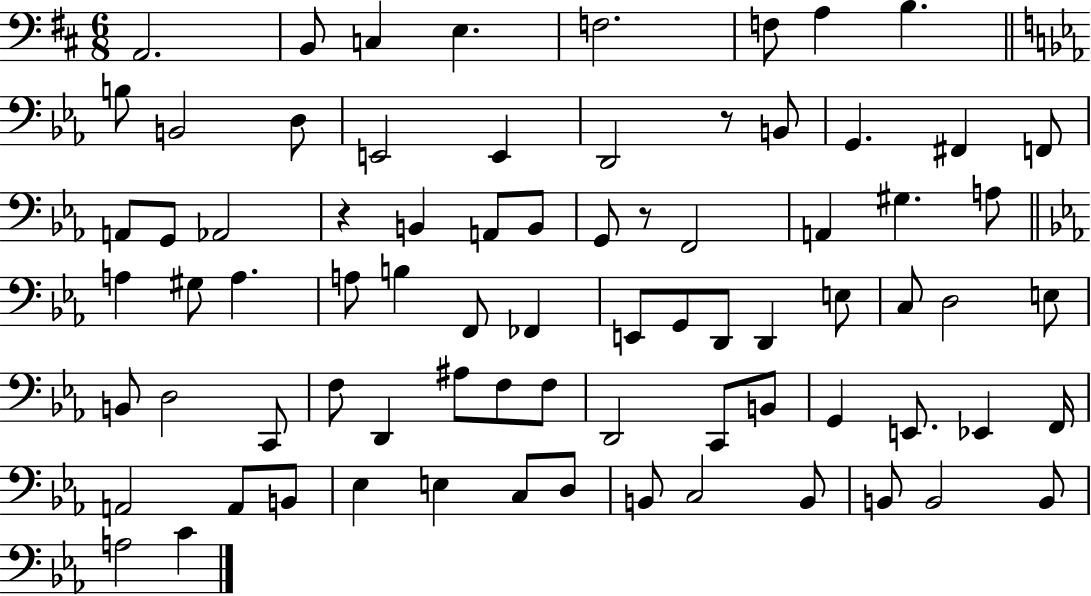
X:1
T:
M:6/8
L:1/8
K:D clef=bass
A,,6 | B,, =C,2 E,3 | =F,6 | =F, A,2 B,3 ||
K:Eb clef=bass
=B, =B,,4 D, | =E,,4 =E,,2 | D,,4 z =B,, | G,,3 ^F,,2 =F,, |
=A,, G,, _A,,4 | z2 =B,,2 =A,, =B,, | G,, z F,,4 | =A,,2 ^G,3 =A, ||
K:Cm clef=bass
=A,2 ^G, =A,3 | =A, =B,2 F,, _F,,2 | =E,, G,, D,, D,,2 =E, | C, D,4 =E, |
=B,, D,4 C,, | F, D,,2 ^A, F, F, | D,,4 C,, =B,, | G,,2 =E,,3/2 _E,,2 F,,/2 |
=A,,4 =A,, =B,, | E,2 =E,2 C, D, | =B,, C,4 =B,, | =B,, =B,,4 =B,, |
=A,4 C2 |]